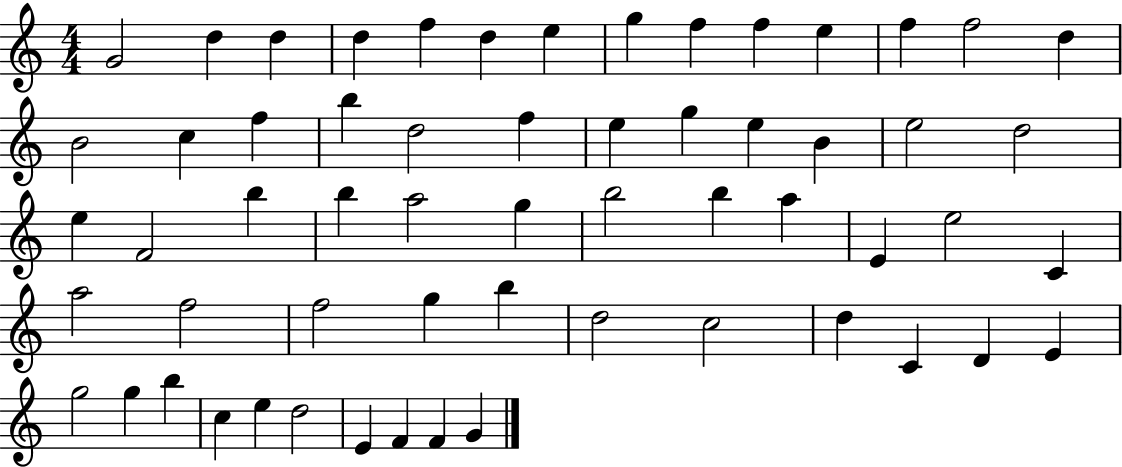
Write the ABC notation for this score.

X:1
T:
M:4/4
L:1/8
K:C
G4 d2 d2 | d2 f2 d2 e2 | g2 f2 f2 e2 | f2 f4 d2 |
B4 c2 f2 | b2 d4 f2 | e2 g2 e2 B2 | e4 d4 |
e2 F4 b2 | b2 a4 g2 | b4 b2 a2 | E2 e4 C2 |
a4 f4 | f4 g2 b2 | d4 c4 | d2 C2 D2 E2 |
g4 g2 b2 | c2 e2 d4 | E2 F2 F2 G2 |]